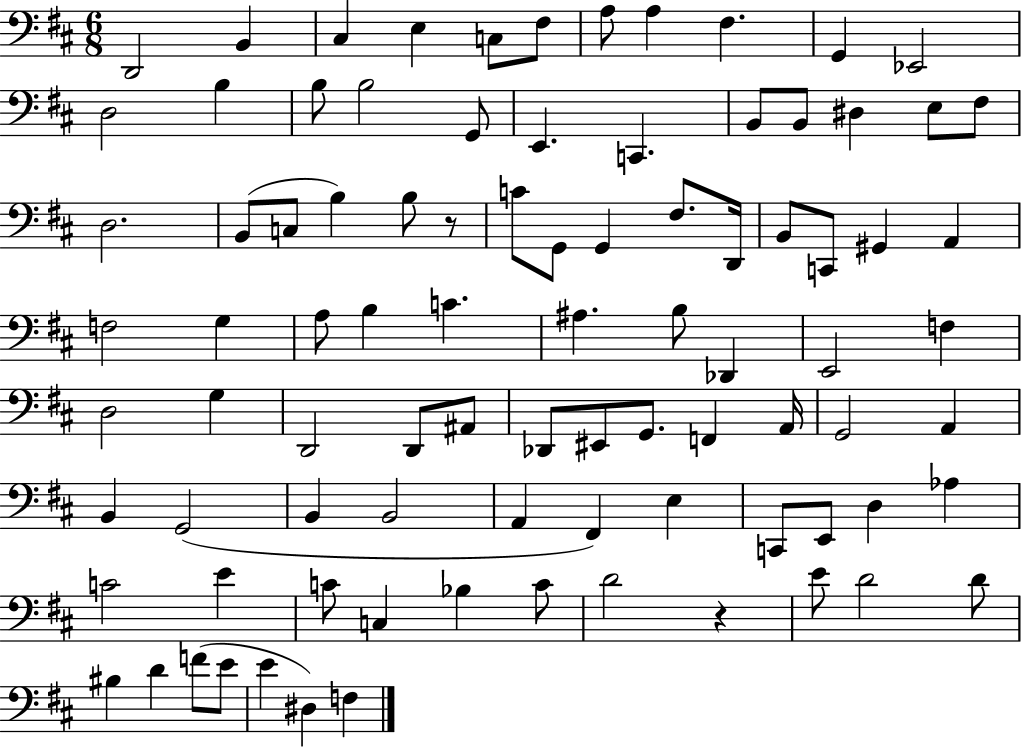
{
  \clef bass
  \numericTimeSignature
  \time 6/8
  \key d \major
  d,2 b,4 | cis4 e4 c8 fis8 | a8 a4 fis4. | g,4 ees,2 | \break d2 b4 | b8 b2 g,8 | e,4. c,4. | b,8 b,8 dis4 e8 fis8 | \break d2. | b,8( c8 b4) b8 r8 | c'8 g,8 g,4 fis8. d,16 | b,8 c,8 gis,4 a,4 | \break f2 g4 | a8 b4 c'4. | ais4. b8 des,4 | e,2 f4 | \break d2 g4 | d,2 d,8 ais,8 | des,8 eis,8 g,8. f,4 a,16 | g,2 a,4 | \break b,4 g,2( | b,4 b,2 | a,4 fis,4) e4 | c,8 e,8 d4 aes4 | \break c'2 e'4 | c'8 c4 bes4 c'8 | d'2 r4 | e'8 d'2 d'8 | \break bis4 d'4 f'8( e'8 | e'4 dis4) f4 | \bar "|."
}